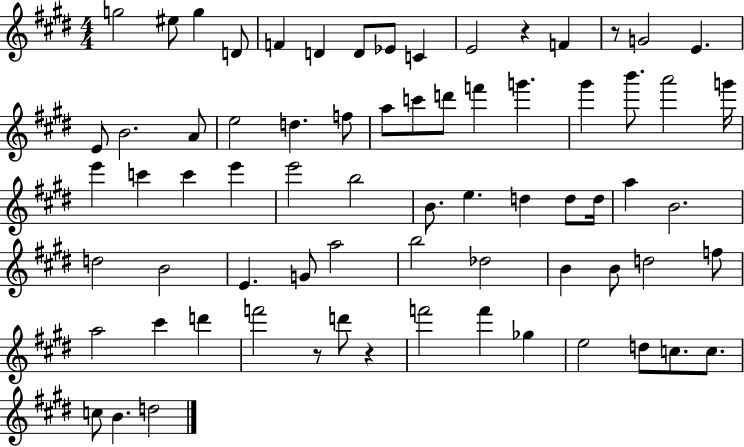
{
  \clef treble
  \numericTimeSignature
  \time 4/4
  \key e \major
  g''2 eis''8 g''4 d'8 | f'4 d'4 d'8 ees'8 c'4 | e'2 r4 f'4 | r8 g'2 e'4. | \break e'8 b'2. a'8 | e''2 d''4. f''8 | a''8 c'''8 d'''8 f'''4 g'''4. | gis'''4 b'''8. a'''2 g'''16 | \break e'''4 c'''4 c'''4 e'''4 | e'''2 b''2 | b'8. e''4. d''4 d''8 d''16 | a''4 b'2. | \break d''2 b'2 | e'4. g'8 a''2 | b''2 des''2 | b'4 b'8 d''2 f''8 | \break a''2 cis'''4 d'''4 | f'''2 r8 d'''8 r4 | f'''2 f'''4 ges''4 | e''2 d''8 c''8. c''8. | \break c''8 b'4. d''2 | \bar "|."
}